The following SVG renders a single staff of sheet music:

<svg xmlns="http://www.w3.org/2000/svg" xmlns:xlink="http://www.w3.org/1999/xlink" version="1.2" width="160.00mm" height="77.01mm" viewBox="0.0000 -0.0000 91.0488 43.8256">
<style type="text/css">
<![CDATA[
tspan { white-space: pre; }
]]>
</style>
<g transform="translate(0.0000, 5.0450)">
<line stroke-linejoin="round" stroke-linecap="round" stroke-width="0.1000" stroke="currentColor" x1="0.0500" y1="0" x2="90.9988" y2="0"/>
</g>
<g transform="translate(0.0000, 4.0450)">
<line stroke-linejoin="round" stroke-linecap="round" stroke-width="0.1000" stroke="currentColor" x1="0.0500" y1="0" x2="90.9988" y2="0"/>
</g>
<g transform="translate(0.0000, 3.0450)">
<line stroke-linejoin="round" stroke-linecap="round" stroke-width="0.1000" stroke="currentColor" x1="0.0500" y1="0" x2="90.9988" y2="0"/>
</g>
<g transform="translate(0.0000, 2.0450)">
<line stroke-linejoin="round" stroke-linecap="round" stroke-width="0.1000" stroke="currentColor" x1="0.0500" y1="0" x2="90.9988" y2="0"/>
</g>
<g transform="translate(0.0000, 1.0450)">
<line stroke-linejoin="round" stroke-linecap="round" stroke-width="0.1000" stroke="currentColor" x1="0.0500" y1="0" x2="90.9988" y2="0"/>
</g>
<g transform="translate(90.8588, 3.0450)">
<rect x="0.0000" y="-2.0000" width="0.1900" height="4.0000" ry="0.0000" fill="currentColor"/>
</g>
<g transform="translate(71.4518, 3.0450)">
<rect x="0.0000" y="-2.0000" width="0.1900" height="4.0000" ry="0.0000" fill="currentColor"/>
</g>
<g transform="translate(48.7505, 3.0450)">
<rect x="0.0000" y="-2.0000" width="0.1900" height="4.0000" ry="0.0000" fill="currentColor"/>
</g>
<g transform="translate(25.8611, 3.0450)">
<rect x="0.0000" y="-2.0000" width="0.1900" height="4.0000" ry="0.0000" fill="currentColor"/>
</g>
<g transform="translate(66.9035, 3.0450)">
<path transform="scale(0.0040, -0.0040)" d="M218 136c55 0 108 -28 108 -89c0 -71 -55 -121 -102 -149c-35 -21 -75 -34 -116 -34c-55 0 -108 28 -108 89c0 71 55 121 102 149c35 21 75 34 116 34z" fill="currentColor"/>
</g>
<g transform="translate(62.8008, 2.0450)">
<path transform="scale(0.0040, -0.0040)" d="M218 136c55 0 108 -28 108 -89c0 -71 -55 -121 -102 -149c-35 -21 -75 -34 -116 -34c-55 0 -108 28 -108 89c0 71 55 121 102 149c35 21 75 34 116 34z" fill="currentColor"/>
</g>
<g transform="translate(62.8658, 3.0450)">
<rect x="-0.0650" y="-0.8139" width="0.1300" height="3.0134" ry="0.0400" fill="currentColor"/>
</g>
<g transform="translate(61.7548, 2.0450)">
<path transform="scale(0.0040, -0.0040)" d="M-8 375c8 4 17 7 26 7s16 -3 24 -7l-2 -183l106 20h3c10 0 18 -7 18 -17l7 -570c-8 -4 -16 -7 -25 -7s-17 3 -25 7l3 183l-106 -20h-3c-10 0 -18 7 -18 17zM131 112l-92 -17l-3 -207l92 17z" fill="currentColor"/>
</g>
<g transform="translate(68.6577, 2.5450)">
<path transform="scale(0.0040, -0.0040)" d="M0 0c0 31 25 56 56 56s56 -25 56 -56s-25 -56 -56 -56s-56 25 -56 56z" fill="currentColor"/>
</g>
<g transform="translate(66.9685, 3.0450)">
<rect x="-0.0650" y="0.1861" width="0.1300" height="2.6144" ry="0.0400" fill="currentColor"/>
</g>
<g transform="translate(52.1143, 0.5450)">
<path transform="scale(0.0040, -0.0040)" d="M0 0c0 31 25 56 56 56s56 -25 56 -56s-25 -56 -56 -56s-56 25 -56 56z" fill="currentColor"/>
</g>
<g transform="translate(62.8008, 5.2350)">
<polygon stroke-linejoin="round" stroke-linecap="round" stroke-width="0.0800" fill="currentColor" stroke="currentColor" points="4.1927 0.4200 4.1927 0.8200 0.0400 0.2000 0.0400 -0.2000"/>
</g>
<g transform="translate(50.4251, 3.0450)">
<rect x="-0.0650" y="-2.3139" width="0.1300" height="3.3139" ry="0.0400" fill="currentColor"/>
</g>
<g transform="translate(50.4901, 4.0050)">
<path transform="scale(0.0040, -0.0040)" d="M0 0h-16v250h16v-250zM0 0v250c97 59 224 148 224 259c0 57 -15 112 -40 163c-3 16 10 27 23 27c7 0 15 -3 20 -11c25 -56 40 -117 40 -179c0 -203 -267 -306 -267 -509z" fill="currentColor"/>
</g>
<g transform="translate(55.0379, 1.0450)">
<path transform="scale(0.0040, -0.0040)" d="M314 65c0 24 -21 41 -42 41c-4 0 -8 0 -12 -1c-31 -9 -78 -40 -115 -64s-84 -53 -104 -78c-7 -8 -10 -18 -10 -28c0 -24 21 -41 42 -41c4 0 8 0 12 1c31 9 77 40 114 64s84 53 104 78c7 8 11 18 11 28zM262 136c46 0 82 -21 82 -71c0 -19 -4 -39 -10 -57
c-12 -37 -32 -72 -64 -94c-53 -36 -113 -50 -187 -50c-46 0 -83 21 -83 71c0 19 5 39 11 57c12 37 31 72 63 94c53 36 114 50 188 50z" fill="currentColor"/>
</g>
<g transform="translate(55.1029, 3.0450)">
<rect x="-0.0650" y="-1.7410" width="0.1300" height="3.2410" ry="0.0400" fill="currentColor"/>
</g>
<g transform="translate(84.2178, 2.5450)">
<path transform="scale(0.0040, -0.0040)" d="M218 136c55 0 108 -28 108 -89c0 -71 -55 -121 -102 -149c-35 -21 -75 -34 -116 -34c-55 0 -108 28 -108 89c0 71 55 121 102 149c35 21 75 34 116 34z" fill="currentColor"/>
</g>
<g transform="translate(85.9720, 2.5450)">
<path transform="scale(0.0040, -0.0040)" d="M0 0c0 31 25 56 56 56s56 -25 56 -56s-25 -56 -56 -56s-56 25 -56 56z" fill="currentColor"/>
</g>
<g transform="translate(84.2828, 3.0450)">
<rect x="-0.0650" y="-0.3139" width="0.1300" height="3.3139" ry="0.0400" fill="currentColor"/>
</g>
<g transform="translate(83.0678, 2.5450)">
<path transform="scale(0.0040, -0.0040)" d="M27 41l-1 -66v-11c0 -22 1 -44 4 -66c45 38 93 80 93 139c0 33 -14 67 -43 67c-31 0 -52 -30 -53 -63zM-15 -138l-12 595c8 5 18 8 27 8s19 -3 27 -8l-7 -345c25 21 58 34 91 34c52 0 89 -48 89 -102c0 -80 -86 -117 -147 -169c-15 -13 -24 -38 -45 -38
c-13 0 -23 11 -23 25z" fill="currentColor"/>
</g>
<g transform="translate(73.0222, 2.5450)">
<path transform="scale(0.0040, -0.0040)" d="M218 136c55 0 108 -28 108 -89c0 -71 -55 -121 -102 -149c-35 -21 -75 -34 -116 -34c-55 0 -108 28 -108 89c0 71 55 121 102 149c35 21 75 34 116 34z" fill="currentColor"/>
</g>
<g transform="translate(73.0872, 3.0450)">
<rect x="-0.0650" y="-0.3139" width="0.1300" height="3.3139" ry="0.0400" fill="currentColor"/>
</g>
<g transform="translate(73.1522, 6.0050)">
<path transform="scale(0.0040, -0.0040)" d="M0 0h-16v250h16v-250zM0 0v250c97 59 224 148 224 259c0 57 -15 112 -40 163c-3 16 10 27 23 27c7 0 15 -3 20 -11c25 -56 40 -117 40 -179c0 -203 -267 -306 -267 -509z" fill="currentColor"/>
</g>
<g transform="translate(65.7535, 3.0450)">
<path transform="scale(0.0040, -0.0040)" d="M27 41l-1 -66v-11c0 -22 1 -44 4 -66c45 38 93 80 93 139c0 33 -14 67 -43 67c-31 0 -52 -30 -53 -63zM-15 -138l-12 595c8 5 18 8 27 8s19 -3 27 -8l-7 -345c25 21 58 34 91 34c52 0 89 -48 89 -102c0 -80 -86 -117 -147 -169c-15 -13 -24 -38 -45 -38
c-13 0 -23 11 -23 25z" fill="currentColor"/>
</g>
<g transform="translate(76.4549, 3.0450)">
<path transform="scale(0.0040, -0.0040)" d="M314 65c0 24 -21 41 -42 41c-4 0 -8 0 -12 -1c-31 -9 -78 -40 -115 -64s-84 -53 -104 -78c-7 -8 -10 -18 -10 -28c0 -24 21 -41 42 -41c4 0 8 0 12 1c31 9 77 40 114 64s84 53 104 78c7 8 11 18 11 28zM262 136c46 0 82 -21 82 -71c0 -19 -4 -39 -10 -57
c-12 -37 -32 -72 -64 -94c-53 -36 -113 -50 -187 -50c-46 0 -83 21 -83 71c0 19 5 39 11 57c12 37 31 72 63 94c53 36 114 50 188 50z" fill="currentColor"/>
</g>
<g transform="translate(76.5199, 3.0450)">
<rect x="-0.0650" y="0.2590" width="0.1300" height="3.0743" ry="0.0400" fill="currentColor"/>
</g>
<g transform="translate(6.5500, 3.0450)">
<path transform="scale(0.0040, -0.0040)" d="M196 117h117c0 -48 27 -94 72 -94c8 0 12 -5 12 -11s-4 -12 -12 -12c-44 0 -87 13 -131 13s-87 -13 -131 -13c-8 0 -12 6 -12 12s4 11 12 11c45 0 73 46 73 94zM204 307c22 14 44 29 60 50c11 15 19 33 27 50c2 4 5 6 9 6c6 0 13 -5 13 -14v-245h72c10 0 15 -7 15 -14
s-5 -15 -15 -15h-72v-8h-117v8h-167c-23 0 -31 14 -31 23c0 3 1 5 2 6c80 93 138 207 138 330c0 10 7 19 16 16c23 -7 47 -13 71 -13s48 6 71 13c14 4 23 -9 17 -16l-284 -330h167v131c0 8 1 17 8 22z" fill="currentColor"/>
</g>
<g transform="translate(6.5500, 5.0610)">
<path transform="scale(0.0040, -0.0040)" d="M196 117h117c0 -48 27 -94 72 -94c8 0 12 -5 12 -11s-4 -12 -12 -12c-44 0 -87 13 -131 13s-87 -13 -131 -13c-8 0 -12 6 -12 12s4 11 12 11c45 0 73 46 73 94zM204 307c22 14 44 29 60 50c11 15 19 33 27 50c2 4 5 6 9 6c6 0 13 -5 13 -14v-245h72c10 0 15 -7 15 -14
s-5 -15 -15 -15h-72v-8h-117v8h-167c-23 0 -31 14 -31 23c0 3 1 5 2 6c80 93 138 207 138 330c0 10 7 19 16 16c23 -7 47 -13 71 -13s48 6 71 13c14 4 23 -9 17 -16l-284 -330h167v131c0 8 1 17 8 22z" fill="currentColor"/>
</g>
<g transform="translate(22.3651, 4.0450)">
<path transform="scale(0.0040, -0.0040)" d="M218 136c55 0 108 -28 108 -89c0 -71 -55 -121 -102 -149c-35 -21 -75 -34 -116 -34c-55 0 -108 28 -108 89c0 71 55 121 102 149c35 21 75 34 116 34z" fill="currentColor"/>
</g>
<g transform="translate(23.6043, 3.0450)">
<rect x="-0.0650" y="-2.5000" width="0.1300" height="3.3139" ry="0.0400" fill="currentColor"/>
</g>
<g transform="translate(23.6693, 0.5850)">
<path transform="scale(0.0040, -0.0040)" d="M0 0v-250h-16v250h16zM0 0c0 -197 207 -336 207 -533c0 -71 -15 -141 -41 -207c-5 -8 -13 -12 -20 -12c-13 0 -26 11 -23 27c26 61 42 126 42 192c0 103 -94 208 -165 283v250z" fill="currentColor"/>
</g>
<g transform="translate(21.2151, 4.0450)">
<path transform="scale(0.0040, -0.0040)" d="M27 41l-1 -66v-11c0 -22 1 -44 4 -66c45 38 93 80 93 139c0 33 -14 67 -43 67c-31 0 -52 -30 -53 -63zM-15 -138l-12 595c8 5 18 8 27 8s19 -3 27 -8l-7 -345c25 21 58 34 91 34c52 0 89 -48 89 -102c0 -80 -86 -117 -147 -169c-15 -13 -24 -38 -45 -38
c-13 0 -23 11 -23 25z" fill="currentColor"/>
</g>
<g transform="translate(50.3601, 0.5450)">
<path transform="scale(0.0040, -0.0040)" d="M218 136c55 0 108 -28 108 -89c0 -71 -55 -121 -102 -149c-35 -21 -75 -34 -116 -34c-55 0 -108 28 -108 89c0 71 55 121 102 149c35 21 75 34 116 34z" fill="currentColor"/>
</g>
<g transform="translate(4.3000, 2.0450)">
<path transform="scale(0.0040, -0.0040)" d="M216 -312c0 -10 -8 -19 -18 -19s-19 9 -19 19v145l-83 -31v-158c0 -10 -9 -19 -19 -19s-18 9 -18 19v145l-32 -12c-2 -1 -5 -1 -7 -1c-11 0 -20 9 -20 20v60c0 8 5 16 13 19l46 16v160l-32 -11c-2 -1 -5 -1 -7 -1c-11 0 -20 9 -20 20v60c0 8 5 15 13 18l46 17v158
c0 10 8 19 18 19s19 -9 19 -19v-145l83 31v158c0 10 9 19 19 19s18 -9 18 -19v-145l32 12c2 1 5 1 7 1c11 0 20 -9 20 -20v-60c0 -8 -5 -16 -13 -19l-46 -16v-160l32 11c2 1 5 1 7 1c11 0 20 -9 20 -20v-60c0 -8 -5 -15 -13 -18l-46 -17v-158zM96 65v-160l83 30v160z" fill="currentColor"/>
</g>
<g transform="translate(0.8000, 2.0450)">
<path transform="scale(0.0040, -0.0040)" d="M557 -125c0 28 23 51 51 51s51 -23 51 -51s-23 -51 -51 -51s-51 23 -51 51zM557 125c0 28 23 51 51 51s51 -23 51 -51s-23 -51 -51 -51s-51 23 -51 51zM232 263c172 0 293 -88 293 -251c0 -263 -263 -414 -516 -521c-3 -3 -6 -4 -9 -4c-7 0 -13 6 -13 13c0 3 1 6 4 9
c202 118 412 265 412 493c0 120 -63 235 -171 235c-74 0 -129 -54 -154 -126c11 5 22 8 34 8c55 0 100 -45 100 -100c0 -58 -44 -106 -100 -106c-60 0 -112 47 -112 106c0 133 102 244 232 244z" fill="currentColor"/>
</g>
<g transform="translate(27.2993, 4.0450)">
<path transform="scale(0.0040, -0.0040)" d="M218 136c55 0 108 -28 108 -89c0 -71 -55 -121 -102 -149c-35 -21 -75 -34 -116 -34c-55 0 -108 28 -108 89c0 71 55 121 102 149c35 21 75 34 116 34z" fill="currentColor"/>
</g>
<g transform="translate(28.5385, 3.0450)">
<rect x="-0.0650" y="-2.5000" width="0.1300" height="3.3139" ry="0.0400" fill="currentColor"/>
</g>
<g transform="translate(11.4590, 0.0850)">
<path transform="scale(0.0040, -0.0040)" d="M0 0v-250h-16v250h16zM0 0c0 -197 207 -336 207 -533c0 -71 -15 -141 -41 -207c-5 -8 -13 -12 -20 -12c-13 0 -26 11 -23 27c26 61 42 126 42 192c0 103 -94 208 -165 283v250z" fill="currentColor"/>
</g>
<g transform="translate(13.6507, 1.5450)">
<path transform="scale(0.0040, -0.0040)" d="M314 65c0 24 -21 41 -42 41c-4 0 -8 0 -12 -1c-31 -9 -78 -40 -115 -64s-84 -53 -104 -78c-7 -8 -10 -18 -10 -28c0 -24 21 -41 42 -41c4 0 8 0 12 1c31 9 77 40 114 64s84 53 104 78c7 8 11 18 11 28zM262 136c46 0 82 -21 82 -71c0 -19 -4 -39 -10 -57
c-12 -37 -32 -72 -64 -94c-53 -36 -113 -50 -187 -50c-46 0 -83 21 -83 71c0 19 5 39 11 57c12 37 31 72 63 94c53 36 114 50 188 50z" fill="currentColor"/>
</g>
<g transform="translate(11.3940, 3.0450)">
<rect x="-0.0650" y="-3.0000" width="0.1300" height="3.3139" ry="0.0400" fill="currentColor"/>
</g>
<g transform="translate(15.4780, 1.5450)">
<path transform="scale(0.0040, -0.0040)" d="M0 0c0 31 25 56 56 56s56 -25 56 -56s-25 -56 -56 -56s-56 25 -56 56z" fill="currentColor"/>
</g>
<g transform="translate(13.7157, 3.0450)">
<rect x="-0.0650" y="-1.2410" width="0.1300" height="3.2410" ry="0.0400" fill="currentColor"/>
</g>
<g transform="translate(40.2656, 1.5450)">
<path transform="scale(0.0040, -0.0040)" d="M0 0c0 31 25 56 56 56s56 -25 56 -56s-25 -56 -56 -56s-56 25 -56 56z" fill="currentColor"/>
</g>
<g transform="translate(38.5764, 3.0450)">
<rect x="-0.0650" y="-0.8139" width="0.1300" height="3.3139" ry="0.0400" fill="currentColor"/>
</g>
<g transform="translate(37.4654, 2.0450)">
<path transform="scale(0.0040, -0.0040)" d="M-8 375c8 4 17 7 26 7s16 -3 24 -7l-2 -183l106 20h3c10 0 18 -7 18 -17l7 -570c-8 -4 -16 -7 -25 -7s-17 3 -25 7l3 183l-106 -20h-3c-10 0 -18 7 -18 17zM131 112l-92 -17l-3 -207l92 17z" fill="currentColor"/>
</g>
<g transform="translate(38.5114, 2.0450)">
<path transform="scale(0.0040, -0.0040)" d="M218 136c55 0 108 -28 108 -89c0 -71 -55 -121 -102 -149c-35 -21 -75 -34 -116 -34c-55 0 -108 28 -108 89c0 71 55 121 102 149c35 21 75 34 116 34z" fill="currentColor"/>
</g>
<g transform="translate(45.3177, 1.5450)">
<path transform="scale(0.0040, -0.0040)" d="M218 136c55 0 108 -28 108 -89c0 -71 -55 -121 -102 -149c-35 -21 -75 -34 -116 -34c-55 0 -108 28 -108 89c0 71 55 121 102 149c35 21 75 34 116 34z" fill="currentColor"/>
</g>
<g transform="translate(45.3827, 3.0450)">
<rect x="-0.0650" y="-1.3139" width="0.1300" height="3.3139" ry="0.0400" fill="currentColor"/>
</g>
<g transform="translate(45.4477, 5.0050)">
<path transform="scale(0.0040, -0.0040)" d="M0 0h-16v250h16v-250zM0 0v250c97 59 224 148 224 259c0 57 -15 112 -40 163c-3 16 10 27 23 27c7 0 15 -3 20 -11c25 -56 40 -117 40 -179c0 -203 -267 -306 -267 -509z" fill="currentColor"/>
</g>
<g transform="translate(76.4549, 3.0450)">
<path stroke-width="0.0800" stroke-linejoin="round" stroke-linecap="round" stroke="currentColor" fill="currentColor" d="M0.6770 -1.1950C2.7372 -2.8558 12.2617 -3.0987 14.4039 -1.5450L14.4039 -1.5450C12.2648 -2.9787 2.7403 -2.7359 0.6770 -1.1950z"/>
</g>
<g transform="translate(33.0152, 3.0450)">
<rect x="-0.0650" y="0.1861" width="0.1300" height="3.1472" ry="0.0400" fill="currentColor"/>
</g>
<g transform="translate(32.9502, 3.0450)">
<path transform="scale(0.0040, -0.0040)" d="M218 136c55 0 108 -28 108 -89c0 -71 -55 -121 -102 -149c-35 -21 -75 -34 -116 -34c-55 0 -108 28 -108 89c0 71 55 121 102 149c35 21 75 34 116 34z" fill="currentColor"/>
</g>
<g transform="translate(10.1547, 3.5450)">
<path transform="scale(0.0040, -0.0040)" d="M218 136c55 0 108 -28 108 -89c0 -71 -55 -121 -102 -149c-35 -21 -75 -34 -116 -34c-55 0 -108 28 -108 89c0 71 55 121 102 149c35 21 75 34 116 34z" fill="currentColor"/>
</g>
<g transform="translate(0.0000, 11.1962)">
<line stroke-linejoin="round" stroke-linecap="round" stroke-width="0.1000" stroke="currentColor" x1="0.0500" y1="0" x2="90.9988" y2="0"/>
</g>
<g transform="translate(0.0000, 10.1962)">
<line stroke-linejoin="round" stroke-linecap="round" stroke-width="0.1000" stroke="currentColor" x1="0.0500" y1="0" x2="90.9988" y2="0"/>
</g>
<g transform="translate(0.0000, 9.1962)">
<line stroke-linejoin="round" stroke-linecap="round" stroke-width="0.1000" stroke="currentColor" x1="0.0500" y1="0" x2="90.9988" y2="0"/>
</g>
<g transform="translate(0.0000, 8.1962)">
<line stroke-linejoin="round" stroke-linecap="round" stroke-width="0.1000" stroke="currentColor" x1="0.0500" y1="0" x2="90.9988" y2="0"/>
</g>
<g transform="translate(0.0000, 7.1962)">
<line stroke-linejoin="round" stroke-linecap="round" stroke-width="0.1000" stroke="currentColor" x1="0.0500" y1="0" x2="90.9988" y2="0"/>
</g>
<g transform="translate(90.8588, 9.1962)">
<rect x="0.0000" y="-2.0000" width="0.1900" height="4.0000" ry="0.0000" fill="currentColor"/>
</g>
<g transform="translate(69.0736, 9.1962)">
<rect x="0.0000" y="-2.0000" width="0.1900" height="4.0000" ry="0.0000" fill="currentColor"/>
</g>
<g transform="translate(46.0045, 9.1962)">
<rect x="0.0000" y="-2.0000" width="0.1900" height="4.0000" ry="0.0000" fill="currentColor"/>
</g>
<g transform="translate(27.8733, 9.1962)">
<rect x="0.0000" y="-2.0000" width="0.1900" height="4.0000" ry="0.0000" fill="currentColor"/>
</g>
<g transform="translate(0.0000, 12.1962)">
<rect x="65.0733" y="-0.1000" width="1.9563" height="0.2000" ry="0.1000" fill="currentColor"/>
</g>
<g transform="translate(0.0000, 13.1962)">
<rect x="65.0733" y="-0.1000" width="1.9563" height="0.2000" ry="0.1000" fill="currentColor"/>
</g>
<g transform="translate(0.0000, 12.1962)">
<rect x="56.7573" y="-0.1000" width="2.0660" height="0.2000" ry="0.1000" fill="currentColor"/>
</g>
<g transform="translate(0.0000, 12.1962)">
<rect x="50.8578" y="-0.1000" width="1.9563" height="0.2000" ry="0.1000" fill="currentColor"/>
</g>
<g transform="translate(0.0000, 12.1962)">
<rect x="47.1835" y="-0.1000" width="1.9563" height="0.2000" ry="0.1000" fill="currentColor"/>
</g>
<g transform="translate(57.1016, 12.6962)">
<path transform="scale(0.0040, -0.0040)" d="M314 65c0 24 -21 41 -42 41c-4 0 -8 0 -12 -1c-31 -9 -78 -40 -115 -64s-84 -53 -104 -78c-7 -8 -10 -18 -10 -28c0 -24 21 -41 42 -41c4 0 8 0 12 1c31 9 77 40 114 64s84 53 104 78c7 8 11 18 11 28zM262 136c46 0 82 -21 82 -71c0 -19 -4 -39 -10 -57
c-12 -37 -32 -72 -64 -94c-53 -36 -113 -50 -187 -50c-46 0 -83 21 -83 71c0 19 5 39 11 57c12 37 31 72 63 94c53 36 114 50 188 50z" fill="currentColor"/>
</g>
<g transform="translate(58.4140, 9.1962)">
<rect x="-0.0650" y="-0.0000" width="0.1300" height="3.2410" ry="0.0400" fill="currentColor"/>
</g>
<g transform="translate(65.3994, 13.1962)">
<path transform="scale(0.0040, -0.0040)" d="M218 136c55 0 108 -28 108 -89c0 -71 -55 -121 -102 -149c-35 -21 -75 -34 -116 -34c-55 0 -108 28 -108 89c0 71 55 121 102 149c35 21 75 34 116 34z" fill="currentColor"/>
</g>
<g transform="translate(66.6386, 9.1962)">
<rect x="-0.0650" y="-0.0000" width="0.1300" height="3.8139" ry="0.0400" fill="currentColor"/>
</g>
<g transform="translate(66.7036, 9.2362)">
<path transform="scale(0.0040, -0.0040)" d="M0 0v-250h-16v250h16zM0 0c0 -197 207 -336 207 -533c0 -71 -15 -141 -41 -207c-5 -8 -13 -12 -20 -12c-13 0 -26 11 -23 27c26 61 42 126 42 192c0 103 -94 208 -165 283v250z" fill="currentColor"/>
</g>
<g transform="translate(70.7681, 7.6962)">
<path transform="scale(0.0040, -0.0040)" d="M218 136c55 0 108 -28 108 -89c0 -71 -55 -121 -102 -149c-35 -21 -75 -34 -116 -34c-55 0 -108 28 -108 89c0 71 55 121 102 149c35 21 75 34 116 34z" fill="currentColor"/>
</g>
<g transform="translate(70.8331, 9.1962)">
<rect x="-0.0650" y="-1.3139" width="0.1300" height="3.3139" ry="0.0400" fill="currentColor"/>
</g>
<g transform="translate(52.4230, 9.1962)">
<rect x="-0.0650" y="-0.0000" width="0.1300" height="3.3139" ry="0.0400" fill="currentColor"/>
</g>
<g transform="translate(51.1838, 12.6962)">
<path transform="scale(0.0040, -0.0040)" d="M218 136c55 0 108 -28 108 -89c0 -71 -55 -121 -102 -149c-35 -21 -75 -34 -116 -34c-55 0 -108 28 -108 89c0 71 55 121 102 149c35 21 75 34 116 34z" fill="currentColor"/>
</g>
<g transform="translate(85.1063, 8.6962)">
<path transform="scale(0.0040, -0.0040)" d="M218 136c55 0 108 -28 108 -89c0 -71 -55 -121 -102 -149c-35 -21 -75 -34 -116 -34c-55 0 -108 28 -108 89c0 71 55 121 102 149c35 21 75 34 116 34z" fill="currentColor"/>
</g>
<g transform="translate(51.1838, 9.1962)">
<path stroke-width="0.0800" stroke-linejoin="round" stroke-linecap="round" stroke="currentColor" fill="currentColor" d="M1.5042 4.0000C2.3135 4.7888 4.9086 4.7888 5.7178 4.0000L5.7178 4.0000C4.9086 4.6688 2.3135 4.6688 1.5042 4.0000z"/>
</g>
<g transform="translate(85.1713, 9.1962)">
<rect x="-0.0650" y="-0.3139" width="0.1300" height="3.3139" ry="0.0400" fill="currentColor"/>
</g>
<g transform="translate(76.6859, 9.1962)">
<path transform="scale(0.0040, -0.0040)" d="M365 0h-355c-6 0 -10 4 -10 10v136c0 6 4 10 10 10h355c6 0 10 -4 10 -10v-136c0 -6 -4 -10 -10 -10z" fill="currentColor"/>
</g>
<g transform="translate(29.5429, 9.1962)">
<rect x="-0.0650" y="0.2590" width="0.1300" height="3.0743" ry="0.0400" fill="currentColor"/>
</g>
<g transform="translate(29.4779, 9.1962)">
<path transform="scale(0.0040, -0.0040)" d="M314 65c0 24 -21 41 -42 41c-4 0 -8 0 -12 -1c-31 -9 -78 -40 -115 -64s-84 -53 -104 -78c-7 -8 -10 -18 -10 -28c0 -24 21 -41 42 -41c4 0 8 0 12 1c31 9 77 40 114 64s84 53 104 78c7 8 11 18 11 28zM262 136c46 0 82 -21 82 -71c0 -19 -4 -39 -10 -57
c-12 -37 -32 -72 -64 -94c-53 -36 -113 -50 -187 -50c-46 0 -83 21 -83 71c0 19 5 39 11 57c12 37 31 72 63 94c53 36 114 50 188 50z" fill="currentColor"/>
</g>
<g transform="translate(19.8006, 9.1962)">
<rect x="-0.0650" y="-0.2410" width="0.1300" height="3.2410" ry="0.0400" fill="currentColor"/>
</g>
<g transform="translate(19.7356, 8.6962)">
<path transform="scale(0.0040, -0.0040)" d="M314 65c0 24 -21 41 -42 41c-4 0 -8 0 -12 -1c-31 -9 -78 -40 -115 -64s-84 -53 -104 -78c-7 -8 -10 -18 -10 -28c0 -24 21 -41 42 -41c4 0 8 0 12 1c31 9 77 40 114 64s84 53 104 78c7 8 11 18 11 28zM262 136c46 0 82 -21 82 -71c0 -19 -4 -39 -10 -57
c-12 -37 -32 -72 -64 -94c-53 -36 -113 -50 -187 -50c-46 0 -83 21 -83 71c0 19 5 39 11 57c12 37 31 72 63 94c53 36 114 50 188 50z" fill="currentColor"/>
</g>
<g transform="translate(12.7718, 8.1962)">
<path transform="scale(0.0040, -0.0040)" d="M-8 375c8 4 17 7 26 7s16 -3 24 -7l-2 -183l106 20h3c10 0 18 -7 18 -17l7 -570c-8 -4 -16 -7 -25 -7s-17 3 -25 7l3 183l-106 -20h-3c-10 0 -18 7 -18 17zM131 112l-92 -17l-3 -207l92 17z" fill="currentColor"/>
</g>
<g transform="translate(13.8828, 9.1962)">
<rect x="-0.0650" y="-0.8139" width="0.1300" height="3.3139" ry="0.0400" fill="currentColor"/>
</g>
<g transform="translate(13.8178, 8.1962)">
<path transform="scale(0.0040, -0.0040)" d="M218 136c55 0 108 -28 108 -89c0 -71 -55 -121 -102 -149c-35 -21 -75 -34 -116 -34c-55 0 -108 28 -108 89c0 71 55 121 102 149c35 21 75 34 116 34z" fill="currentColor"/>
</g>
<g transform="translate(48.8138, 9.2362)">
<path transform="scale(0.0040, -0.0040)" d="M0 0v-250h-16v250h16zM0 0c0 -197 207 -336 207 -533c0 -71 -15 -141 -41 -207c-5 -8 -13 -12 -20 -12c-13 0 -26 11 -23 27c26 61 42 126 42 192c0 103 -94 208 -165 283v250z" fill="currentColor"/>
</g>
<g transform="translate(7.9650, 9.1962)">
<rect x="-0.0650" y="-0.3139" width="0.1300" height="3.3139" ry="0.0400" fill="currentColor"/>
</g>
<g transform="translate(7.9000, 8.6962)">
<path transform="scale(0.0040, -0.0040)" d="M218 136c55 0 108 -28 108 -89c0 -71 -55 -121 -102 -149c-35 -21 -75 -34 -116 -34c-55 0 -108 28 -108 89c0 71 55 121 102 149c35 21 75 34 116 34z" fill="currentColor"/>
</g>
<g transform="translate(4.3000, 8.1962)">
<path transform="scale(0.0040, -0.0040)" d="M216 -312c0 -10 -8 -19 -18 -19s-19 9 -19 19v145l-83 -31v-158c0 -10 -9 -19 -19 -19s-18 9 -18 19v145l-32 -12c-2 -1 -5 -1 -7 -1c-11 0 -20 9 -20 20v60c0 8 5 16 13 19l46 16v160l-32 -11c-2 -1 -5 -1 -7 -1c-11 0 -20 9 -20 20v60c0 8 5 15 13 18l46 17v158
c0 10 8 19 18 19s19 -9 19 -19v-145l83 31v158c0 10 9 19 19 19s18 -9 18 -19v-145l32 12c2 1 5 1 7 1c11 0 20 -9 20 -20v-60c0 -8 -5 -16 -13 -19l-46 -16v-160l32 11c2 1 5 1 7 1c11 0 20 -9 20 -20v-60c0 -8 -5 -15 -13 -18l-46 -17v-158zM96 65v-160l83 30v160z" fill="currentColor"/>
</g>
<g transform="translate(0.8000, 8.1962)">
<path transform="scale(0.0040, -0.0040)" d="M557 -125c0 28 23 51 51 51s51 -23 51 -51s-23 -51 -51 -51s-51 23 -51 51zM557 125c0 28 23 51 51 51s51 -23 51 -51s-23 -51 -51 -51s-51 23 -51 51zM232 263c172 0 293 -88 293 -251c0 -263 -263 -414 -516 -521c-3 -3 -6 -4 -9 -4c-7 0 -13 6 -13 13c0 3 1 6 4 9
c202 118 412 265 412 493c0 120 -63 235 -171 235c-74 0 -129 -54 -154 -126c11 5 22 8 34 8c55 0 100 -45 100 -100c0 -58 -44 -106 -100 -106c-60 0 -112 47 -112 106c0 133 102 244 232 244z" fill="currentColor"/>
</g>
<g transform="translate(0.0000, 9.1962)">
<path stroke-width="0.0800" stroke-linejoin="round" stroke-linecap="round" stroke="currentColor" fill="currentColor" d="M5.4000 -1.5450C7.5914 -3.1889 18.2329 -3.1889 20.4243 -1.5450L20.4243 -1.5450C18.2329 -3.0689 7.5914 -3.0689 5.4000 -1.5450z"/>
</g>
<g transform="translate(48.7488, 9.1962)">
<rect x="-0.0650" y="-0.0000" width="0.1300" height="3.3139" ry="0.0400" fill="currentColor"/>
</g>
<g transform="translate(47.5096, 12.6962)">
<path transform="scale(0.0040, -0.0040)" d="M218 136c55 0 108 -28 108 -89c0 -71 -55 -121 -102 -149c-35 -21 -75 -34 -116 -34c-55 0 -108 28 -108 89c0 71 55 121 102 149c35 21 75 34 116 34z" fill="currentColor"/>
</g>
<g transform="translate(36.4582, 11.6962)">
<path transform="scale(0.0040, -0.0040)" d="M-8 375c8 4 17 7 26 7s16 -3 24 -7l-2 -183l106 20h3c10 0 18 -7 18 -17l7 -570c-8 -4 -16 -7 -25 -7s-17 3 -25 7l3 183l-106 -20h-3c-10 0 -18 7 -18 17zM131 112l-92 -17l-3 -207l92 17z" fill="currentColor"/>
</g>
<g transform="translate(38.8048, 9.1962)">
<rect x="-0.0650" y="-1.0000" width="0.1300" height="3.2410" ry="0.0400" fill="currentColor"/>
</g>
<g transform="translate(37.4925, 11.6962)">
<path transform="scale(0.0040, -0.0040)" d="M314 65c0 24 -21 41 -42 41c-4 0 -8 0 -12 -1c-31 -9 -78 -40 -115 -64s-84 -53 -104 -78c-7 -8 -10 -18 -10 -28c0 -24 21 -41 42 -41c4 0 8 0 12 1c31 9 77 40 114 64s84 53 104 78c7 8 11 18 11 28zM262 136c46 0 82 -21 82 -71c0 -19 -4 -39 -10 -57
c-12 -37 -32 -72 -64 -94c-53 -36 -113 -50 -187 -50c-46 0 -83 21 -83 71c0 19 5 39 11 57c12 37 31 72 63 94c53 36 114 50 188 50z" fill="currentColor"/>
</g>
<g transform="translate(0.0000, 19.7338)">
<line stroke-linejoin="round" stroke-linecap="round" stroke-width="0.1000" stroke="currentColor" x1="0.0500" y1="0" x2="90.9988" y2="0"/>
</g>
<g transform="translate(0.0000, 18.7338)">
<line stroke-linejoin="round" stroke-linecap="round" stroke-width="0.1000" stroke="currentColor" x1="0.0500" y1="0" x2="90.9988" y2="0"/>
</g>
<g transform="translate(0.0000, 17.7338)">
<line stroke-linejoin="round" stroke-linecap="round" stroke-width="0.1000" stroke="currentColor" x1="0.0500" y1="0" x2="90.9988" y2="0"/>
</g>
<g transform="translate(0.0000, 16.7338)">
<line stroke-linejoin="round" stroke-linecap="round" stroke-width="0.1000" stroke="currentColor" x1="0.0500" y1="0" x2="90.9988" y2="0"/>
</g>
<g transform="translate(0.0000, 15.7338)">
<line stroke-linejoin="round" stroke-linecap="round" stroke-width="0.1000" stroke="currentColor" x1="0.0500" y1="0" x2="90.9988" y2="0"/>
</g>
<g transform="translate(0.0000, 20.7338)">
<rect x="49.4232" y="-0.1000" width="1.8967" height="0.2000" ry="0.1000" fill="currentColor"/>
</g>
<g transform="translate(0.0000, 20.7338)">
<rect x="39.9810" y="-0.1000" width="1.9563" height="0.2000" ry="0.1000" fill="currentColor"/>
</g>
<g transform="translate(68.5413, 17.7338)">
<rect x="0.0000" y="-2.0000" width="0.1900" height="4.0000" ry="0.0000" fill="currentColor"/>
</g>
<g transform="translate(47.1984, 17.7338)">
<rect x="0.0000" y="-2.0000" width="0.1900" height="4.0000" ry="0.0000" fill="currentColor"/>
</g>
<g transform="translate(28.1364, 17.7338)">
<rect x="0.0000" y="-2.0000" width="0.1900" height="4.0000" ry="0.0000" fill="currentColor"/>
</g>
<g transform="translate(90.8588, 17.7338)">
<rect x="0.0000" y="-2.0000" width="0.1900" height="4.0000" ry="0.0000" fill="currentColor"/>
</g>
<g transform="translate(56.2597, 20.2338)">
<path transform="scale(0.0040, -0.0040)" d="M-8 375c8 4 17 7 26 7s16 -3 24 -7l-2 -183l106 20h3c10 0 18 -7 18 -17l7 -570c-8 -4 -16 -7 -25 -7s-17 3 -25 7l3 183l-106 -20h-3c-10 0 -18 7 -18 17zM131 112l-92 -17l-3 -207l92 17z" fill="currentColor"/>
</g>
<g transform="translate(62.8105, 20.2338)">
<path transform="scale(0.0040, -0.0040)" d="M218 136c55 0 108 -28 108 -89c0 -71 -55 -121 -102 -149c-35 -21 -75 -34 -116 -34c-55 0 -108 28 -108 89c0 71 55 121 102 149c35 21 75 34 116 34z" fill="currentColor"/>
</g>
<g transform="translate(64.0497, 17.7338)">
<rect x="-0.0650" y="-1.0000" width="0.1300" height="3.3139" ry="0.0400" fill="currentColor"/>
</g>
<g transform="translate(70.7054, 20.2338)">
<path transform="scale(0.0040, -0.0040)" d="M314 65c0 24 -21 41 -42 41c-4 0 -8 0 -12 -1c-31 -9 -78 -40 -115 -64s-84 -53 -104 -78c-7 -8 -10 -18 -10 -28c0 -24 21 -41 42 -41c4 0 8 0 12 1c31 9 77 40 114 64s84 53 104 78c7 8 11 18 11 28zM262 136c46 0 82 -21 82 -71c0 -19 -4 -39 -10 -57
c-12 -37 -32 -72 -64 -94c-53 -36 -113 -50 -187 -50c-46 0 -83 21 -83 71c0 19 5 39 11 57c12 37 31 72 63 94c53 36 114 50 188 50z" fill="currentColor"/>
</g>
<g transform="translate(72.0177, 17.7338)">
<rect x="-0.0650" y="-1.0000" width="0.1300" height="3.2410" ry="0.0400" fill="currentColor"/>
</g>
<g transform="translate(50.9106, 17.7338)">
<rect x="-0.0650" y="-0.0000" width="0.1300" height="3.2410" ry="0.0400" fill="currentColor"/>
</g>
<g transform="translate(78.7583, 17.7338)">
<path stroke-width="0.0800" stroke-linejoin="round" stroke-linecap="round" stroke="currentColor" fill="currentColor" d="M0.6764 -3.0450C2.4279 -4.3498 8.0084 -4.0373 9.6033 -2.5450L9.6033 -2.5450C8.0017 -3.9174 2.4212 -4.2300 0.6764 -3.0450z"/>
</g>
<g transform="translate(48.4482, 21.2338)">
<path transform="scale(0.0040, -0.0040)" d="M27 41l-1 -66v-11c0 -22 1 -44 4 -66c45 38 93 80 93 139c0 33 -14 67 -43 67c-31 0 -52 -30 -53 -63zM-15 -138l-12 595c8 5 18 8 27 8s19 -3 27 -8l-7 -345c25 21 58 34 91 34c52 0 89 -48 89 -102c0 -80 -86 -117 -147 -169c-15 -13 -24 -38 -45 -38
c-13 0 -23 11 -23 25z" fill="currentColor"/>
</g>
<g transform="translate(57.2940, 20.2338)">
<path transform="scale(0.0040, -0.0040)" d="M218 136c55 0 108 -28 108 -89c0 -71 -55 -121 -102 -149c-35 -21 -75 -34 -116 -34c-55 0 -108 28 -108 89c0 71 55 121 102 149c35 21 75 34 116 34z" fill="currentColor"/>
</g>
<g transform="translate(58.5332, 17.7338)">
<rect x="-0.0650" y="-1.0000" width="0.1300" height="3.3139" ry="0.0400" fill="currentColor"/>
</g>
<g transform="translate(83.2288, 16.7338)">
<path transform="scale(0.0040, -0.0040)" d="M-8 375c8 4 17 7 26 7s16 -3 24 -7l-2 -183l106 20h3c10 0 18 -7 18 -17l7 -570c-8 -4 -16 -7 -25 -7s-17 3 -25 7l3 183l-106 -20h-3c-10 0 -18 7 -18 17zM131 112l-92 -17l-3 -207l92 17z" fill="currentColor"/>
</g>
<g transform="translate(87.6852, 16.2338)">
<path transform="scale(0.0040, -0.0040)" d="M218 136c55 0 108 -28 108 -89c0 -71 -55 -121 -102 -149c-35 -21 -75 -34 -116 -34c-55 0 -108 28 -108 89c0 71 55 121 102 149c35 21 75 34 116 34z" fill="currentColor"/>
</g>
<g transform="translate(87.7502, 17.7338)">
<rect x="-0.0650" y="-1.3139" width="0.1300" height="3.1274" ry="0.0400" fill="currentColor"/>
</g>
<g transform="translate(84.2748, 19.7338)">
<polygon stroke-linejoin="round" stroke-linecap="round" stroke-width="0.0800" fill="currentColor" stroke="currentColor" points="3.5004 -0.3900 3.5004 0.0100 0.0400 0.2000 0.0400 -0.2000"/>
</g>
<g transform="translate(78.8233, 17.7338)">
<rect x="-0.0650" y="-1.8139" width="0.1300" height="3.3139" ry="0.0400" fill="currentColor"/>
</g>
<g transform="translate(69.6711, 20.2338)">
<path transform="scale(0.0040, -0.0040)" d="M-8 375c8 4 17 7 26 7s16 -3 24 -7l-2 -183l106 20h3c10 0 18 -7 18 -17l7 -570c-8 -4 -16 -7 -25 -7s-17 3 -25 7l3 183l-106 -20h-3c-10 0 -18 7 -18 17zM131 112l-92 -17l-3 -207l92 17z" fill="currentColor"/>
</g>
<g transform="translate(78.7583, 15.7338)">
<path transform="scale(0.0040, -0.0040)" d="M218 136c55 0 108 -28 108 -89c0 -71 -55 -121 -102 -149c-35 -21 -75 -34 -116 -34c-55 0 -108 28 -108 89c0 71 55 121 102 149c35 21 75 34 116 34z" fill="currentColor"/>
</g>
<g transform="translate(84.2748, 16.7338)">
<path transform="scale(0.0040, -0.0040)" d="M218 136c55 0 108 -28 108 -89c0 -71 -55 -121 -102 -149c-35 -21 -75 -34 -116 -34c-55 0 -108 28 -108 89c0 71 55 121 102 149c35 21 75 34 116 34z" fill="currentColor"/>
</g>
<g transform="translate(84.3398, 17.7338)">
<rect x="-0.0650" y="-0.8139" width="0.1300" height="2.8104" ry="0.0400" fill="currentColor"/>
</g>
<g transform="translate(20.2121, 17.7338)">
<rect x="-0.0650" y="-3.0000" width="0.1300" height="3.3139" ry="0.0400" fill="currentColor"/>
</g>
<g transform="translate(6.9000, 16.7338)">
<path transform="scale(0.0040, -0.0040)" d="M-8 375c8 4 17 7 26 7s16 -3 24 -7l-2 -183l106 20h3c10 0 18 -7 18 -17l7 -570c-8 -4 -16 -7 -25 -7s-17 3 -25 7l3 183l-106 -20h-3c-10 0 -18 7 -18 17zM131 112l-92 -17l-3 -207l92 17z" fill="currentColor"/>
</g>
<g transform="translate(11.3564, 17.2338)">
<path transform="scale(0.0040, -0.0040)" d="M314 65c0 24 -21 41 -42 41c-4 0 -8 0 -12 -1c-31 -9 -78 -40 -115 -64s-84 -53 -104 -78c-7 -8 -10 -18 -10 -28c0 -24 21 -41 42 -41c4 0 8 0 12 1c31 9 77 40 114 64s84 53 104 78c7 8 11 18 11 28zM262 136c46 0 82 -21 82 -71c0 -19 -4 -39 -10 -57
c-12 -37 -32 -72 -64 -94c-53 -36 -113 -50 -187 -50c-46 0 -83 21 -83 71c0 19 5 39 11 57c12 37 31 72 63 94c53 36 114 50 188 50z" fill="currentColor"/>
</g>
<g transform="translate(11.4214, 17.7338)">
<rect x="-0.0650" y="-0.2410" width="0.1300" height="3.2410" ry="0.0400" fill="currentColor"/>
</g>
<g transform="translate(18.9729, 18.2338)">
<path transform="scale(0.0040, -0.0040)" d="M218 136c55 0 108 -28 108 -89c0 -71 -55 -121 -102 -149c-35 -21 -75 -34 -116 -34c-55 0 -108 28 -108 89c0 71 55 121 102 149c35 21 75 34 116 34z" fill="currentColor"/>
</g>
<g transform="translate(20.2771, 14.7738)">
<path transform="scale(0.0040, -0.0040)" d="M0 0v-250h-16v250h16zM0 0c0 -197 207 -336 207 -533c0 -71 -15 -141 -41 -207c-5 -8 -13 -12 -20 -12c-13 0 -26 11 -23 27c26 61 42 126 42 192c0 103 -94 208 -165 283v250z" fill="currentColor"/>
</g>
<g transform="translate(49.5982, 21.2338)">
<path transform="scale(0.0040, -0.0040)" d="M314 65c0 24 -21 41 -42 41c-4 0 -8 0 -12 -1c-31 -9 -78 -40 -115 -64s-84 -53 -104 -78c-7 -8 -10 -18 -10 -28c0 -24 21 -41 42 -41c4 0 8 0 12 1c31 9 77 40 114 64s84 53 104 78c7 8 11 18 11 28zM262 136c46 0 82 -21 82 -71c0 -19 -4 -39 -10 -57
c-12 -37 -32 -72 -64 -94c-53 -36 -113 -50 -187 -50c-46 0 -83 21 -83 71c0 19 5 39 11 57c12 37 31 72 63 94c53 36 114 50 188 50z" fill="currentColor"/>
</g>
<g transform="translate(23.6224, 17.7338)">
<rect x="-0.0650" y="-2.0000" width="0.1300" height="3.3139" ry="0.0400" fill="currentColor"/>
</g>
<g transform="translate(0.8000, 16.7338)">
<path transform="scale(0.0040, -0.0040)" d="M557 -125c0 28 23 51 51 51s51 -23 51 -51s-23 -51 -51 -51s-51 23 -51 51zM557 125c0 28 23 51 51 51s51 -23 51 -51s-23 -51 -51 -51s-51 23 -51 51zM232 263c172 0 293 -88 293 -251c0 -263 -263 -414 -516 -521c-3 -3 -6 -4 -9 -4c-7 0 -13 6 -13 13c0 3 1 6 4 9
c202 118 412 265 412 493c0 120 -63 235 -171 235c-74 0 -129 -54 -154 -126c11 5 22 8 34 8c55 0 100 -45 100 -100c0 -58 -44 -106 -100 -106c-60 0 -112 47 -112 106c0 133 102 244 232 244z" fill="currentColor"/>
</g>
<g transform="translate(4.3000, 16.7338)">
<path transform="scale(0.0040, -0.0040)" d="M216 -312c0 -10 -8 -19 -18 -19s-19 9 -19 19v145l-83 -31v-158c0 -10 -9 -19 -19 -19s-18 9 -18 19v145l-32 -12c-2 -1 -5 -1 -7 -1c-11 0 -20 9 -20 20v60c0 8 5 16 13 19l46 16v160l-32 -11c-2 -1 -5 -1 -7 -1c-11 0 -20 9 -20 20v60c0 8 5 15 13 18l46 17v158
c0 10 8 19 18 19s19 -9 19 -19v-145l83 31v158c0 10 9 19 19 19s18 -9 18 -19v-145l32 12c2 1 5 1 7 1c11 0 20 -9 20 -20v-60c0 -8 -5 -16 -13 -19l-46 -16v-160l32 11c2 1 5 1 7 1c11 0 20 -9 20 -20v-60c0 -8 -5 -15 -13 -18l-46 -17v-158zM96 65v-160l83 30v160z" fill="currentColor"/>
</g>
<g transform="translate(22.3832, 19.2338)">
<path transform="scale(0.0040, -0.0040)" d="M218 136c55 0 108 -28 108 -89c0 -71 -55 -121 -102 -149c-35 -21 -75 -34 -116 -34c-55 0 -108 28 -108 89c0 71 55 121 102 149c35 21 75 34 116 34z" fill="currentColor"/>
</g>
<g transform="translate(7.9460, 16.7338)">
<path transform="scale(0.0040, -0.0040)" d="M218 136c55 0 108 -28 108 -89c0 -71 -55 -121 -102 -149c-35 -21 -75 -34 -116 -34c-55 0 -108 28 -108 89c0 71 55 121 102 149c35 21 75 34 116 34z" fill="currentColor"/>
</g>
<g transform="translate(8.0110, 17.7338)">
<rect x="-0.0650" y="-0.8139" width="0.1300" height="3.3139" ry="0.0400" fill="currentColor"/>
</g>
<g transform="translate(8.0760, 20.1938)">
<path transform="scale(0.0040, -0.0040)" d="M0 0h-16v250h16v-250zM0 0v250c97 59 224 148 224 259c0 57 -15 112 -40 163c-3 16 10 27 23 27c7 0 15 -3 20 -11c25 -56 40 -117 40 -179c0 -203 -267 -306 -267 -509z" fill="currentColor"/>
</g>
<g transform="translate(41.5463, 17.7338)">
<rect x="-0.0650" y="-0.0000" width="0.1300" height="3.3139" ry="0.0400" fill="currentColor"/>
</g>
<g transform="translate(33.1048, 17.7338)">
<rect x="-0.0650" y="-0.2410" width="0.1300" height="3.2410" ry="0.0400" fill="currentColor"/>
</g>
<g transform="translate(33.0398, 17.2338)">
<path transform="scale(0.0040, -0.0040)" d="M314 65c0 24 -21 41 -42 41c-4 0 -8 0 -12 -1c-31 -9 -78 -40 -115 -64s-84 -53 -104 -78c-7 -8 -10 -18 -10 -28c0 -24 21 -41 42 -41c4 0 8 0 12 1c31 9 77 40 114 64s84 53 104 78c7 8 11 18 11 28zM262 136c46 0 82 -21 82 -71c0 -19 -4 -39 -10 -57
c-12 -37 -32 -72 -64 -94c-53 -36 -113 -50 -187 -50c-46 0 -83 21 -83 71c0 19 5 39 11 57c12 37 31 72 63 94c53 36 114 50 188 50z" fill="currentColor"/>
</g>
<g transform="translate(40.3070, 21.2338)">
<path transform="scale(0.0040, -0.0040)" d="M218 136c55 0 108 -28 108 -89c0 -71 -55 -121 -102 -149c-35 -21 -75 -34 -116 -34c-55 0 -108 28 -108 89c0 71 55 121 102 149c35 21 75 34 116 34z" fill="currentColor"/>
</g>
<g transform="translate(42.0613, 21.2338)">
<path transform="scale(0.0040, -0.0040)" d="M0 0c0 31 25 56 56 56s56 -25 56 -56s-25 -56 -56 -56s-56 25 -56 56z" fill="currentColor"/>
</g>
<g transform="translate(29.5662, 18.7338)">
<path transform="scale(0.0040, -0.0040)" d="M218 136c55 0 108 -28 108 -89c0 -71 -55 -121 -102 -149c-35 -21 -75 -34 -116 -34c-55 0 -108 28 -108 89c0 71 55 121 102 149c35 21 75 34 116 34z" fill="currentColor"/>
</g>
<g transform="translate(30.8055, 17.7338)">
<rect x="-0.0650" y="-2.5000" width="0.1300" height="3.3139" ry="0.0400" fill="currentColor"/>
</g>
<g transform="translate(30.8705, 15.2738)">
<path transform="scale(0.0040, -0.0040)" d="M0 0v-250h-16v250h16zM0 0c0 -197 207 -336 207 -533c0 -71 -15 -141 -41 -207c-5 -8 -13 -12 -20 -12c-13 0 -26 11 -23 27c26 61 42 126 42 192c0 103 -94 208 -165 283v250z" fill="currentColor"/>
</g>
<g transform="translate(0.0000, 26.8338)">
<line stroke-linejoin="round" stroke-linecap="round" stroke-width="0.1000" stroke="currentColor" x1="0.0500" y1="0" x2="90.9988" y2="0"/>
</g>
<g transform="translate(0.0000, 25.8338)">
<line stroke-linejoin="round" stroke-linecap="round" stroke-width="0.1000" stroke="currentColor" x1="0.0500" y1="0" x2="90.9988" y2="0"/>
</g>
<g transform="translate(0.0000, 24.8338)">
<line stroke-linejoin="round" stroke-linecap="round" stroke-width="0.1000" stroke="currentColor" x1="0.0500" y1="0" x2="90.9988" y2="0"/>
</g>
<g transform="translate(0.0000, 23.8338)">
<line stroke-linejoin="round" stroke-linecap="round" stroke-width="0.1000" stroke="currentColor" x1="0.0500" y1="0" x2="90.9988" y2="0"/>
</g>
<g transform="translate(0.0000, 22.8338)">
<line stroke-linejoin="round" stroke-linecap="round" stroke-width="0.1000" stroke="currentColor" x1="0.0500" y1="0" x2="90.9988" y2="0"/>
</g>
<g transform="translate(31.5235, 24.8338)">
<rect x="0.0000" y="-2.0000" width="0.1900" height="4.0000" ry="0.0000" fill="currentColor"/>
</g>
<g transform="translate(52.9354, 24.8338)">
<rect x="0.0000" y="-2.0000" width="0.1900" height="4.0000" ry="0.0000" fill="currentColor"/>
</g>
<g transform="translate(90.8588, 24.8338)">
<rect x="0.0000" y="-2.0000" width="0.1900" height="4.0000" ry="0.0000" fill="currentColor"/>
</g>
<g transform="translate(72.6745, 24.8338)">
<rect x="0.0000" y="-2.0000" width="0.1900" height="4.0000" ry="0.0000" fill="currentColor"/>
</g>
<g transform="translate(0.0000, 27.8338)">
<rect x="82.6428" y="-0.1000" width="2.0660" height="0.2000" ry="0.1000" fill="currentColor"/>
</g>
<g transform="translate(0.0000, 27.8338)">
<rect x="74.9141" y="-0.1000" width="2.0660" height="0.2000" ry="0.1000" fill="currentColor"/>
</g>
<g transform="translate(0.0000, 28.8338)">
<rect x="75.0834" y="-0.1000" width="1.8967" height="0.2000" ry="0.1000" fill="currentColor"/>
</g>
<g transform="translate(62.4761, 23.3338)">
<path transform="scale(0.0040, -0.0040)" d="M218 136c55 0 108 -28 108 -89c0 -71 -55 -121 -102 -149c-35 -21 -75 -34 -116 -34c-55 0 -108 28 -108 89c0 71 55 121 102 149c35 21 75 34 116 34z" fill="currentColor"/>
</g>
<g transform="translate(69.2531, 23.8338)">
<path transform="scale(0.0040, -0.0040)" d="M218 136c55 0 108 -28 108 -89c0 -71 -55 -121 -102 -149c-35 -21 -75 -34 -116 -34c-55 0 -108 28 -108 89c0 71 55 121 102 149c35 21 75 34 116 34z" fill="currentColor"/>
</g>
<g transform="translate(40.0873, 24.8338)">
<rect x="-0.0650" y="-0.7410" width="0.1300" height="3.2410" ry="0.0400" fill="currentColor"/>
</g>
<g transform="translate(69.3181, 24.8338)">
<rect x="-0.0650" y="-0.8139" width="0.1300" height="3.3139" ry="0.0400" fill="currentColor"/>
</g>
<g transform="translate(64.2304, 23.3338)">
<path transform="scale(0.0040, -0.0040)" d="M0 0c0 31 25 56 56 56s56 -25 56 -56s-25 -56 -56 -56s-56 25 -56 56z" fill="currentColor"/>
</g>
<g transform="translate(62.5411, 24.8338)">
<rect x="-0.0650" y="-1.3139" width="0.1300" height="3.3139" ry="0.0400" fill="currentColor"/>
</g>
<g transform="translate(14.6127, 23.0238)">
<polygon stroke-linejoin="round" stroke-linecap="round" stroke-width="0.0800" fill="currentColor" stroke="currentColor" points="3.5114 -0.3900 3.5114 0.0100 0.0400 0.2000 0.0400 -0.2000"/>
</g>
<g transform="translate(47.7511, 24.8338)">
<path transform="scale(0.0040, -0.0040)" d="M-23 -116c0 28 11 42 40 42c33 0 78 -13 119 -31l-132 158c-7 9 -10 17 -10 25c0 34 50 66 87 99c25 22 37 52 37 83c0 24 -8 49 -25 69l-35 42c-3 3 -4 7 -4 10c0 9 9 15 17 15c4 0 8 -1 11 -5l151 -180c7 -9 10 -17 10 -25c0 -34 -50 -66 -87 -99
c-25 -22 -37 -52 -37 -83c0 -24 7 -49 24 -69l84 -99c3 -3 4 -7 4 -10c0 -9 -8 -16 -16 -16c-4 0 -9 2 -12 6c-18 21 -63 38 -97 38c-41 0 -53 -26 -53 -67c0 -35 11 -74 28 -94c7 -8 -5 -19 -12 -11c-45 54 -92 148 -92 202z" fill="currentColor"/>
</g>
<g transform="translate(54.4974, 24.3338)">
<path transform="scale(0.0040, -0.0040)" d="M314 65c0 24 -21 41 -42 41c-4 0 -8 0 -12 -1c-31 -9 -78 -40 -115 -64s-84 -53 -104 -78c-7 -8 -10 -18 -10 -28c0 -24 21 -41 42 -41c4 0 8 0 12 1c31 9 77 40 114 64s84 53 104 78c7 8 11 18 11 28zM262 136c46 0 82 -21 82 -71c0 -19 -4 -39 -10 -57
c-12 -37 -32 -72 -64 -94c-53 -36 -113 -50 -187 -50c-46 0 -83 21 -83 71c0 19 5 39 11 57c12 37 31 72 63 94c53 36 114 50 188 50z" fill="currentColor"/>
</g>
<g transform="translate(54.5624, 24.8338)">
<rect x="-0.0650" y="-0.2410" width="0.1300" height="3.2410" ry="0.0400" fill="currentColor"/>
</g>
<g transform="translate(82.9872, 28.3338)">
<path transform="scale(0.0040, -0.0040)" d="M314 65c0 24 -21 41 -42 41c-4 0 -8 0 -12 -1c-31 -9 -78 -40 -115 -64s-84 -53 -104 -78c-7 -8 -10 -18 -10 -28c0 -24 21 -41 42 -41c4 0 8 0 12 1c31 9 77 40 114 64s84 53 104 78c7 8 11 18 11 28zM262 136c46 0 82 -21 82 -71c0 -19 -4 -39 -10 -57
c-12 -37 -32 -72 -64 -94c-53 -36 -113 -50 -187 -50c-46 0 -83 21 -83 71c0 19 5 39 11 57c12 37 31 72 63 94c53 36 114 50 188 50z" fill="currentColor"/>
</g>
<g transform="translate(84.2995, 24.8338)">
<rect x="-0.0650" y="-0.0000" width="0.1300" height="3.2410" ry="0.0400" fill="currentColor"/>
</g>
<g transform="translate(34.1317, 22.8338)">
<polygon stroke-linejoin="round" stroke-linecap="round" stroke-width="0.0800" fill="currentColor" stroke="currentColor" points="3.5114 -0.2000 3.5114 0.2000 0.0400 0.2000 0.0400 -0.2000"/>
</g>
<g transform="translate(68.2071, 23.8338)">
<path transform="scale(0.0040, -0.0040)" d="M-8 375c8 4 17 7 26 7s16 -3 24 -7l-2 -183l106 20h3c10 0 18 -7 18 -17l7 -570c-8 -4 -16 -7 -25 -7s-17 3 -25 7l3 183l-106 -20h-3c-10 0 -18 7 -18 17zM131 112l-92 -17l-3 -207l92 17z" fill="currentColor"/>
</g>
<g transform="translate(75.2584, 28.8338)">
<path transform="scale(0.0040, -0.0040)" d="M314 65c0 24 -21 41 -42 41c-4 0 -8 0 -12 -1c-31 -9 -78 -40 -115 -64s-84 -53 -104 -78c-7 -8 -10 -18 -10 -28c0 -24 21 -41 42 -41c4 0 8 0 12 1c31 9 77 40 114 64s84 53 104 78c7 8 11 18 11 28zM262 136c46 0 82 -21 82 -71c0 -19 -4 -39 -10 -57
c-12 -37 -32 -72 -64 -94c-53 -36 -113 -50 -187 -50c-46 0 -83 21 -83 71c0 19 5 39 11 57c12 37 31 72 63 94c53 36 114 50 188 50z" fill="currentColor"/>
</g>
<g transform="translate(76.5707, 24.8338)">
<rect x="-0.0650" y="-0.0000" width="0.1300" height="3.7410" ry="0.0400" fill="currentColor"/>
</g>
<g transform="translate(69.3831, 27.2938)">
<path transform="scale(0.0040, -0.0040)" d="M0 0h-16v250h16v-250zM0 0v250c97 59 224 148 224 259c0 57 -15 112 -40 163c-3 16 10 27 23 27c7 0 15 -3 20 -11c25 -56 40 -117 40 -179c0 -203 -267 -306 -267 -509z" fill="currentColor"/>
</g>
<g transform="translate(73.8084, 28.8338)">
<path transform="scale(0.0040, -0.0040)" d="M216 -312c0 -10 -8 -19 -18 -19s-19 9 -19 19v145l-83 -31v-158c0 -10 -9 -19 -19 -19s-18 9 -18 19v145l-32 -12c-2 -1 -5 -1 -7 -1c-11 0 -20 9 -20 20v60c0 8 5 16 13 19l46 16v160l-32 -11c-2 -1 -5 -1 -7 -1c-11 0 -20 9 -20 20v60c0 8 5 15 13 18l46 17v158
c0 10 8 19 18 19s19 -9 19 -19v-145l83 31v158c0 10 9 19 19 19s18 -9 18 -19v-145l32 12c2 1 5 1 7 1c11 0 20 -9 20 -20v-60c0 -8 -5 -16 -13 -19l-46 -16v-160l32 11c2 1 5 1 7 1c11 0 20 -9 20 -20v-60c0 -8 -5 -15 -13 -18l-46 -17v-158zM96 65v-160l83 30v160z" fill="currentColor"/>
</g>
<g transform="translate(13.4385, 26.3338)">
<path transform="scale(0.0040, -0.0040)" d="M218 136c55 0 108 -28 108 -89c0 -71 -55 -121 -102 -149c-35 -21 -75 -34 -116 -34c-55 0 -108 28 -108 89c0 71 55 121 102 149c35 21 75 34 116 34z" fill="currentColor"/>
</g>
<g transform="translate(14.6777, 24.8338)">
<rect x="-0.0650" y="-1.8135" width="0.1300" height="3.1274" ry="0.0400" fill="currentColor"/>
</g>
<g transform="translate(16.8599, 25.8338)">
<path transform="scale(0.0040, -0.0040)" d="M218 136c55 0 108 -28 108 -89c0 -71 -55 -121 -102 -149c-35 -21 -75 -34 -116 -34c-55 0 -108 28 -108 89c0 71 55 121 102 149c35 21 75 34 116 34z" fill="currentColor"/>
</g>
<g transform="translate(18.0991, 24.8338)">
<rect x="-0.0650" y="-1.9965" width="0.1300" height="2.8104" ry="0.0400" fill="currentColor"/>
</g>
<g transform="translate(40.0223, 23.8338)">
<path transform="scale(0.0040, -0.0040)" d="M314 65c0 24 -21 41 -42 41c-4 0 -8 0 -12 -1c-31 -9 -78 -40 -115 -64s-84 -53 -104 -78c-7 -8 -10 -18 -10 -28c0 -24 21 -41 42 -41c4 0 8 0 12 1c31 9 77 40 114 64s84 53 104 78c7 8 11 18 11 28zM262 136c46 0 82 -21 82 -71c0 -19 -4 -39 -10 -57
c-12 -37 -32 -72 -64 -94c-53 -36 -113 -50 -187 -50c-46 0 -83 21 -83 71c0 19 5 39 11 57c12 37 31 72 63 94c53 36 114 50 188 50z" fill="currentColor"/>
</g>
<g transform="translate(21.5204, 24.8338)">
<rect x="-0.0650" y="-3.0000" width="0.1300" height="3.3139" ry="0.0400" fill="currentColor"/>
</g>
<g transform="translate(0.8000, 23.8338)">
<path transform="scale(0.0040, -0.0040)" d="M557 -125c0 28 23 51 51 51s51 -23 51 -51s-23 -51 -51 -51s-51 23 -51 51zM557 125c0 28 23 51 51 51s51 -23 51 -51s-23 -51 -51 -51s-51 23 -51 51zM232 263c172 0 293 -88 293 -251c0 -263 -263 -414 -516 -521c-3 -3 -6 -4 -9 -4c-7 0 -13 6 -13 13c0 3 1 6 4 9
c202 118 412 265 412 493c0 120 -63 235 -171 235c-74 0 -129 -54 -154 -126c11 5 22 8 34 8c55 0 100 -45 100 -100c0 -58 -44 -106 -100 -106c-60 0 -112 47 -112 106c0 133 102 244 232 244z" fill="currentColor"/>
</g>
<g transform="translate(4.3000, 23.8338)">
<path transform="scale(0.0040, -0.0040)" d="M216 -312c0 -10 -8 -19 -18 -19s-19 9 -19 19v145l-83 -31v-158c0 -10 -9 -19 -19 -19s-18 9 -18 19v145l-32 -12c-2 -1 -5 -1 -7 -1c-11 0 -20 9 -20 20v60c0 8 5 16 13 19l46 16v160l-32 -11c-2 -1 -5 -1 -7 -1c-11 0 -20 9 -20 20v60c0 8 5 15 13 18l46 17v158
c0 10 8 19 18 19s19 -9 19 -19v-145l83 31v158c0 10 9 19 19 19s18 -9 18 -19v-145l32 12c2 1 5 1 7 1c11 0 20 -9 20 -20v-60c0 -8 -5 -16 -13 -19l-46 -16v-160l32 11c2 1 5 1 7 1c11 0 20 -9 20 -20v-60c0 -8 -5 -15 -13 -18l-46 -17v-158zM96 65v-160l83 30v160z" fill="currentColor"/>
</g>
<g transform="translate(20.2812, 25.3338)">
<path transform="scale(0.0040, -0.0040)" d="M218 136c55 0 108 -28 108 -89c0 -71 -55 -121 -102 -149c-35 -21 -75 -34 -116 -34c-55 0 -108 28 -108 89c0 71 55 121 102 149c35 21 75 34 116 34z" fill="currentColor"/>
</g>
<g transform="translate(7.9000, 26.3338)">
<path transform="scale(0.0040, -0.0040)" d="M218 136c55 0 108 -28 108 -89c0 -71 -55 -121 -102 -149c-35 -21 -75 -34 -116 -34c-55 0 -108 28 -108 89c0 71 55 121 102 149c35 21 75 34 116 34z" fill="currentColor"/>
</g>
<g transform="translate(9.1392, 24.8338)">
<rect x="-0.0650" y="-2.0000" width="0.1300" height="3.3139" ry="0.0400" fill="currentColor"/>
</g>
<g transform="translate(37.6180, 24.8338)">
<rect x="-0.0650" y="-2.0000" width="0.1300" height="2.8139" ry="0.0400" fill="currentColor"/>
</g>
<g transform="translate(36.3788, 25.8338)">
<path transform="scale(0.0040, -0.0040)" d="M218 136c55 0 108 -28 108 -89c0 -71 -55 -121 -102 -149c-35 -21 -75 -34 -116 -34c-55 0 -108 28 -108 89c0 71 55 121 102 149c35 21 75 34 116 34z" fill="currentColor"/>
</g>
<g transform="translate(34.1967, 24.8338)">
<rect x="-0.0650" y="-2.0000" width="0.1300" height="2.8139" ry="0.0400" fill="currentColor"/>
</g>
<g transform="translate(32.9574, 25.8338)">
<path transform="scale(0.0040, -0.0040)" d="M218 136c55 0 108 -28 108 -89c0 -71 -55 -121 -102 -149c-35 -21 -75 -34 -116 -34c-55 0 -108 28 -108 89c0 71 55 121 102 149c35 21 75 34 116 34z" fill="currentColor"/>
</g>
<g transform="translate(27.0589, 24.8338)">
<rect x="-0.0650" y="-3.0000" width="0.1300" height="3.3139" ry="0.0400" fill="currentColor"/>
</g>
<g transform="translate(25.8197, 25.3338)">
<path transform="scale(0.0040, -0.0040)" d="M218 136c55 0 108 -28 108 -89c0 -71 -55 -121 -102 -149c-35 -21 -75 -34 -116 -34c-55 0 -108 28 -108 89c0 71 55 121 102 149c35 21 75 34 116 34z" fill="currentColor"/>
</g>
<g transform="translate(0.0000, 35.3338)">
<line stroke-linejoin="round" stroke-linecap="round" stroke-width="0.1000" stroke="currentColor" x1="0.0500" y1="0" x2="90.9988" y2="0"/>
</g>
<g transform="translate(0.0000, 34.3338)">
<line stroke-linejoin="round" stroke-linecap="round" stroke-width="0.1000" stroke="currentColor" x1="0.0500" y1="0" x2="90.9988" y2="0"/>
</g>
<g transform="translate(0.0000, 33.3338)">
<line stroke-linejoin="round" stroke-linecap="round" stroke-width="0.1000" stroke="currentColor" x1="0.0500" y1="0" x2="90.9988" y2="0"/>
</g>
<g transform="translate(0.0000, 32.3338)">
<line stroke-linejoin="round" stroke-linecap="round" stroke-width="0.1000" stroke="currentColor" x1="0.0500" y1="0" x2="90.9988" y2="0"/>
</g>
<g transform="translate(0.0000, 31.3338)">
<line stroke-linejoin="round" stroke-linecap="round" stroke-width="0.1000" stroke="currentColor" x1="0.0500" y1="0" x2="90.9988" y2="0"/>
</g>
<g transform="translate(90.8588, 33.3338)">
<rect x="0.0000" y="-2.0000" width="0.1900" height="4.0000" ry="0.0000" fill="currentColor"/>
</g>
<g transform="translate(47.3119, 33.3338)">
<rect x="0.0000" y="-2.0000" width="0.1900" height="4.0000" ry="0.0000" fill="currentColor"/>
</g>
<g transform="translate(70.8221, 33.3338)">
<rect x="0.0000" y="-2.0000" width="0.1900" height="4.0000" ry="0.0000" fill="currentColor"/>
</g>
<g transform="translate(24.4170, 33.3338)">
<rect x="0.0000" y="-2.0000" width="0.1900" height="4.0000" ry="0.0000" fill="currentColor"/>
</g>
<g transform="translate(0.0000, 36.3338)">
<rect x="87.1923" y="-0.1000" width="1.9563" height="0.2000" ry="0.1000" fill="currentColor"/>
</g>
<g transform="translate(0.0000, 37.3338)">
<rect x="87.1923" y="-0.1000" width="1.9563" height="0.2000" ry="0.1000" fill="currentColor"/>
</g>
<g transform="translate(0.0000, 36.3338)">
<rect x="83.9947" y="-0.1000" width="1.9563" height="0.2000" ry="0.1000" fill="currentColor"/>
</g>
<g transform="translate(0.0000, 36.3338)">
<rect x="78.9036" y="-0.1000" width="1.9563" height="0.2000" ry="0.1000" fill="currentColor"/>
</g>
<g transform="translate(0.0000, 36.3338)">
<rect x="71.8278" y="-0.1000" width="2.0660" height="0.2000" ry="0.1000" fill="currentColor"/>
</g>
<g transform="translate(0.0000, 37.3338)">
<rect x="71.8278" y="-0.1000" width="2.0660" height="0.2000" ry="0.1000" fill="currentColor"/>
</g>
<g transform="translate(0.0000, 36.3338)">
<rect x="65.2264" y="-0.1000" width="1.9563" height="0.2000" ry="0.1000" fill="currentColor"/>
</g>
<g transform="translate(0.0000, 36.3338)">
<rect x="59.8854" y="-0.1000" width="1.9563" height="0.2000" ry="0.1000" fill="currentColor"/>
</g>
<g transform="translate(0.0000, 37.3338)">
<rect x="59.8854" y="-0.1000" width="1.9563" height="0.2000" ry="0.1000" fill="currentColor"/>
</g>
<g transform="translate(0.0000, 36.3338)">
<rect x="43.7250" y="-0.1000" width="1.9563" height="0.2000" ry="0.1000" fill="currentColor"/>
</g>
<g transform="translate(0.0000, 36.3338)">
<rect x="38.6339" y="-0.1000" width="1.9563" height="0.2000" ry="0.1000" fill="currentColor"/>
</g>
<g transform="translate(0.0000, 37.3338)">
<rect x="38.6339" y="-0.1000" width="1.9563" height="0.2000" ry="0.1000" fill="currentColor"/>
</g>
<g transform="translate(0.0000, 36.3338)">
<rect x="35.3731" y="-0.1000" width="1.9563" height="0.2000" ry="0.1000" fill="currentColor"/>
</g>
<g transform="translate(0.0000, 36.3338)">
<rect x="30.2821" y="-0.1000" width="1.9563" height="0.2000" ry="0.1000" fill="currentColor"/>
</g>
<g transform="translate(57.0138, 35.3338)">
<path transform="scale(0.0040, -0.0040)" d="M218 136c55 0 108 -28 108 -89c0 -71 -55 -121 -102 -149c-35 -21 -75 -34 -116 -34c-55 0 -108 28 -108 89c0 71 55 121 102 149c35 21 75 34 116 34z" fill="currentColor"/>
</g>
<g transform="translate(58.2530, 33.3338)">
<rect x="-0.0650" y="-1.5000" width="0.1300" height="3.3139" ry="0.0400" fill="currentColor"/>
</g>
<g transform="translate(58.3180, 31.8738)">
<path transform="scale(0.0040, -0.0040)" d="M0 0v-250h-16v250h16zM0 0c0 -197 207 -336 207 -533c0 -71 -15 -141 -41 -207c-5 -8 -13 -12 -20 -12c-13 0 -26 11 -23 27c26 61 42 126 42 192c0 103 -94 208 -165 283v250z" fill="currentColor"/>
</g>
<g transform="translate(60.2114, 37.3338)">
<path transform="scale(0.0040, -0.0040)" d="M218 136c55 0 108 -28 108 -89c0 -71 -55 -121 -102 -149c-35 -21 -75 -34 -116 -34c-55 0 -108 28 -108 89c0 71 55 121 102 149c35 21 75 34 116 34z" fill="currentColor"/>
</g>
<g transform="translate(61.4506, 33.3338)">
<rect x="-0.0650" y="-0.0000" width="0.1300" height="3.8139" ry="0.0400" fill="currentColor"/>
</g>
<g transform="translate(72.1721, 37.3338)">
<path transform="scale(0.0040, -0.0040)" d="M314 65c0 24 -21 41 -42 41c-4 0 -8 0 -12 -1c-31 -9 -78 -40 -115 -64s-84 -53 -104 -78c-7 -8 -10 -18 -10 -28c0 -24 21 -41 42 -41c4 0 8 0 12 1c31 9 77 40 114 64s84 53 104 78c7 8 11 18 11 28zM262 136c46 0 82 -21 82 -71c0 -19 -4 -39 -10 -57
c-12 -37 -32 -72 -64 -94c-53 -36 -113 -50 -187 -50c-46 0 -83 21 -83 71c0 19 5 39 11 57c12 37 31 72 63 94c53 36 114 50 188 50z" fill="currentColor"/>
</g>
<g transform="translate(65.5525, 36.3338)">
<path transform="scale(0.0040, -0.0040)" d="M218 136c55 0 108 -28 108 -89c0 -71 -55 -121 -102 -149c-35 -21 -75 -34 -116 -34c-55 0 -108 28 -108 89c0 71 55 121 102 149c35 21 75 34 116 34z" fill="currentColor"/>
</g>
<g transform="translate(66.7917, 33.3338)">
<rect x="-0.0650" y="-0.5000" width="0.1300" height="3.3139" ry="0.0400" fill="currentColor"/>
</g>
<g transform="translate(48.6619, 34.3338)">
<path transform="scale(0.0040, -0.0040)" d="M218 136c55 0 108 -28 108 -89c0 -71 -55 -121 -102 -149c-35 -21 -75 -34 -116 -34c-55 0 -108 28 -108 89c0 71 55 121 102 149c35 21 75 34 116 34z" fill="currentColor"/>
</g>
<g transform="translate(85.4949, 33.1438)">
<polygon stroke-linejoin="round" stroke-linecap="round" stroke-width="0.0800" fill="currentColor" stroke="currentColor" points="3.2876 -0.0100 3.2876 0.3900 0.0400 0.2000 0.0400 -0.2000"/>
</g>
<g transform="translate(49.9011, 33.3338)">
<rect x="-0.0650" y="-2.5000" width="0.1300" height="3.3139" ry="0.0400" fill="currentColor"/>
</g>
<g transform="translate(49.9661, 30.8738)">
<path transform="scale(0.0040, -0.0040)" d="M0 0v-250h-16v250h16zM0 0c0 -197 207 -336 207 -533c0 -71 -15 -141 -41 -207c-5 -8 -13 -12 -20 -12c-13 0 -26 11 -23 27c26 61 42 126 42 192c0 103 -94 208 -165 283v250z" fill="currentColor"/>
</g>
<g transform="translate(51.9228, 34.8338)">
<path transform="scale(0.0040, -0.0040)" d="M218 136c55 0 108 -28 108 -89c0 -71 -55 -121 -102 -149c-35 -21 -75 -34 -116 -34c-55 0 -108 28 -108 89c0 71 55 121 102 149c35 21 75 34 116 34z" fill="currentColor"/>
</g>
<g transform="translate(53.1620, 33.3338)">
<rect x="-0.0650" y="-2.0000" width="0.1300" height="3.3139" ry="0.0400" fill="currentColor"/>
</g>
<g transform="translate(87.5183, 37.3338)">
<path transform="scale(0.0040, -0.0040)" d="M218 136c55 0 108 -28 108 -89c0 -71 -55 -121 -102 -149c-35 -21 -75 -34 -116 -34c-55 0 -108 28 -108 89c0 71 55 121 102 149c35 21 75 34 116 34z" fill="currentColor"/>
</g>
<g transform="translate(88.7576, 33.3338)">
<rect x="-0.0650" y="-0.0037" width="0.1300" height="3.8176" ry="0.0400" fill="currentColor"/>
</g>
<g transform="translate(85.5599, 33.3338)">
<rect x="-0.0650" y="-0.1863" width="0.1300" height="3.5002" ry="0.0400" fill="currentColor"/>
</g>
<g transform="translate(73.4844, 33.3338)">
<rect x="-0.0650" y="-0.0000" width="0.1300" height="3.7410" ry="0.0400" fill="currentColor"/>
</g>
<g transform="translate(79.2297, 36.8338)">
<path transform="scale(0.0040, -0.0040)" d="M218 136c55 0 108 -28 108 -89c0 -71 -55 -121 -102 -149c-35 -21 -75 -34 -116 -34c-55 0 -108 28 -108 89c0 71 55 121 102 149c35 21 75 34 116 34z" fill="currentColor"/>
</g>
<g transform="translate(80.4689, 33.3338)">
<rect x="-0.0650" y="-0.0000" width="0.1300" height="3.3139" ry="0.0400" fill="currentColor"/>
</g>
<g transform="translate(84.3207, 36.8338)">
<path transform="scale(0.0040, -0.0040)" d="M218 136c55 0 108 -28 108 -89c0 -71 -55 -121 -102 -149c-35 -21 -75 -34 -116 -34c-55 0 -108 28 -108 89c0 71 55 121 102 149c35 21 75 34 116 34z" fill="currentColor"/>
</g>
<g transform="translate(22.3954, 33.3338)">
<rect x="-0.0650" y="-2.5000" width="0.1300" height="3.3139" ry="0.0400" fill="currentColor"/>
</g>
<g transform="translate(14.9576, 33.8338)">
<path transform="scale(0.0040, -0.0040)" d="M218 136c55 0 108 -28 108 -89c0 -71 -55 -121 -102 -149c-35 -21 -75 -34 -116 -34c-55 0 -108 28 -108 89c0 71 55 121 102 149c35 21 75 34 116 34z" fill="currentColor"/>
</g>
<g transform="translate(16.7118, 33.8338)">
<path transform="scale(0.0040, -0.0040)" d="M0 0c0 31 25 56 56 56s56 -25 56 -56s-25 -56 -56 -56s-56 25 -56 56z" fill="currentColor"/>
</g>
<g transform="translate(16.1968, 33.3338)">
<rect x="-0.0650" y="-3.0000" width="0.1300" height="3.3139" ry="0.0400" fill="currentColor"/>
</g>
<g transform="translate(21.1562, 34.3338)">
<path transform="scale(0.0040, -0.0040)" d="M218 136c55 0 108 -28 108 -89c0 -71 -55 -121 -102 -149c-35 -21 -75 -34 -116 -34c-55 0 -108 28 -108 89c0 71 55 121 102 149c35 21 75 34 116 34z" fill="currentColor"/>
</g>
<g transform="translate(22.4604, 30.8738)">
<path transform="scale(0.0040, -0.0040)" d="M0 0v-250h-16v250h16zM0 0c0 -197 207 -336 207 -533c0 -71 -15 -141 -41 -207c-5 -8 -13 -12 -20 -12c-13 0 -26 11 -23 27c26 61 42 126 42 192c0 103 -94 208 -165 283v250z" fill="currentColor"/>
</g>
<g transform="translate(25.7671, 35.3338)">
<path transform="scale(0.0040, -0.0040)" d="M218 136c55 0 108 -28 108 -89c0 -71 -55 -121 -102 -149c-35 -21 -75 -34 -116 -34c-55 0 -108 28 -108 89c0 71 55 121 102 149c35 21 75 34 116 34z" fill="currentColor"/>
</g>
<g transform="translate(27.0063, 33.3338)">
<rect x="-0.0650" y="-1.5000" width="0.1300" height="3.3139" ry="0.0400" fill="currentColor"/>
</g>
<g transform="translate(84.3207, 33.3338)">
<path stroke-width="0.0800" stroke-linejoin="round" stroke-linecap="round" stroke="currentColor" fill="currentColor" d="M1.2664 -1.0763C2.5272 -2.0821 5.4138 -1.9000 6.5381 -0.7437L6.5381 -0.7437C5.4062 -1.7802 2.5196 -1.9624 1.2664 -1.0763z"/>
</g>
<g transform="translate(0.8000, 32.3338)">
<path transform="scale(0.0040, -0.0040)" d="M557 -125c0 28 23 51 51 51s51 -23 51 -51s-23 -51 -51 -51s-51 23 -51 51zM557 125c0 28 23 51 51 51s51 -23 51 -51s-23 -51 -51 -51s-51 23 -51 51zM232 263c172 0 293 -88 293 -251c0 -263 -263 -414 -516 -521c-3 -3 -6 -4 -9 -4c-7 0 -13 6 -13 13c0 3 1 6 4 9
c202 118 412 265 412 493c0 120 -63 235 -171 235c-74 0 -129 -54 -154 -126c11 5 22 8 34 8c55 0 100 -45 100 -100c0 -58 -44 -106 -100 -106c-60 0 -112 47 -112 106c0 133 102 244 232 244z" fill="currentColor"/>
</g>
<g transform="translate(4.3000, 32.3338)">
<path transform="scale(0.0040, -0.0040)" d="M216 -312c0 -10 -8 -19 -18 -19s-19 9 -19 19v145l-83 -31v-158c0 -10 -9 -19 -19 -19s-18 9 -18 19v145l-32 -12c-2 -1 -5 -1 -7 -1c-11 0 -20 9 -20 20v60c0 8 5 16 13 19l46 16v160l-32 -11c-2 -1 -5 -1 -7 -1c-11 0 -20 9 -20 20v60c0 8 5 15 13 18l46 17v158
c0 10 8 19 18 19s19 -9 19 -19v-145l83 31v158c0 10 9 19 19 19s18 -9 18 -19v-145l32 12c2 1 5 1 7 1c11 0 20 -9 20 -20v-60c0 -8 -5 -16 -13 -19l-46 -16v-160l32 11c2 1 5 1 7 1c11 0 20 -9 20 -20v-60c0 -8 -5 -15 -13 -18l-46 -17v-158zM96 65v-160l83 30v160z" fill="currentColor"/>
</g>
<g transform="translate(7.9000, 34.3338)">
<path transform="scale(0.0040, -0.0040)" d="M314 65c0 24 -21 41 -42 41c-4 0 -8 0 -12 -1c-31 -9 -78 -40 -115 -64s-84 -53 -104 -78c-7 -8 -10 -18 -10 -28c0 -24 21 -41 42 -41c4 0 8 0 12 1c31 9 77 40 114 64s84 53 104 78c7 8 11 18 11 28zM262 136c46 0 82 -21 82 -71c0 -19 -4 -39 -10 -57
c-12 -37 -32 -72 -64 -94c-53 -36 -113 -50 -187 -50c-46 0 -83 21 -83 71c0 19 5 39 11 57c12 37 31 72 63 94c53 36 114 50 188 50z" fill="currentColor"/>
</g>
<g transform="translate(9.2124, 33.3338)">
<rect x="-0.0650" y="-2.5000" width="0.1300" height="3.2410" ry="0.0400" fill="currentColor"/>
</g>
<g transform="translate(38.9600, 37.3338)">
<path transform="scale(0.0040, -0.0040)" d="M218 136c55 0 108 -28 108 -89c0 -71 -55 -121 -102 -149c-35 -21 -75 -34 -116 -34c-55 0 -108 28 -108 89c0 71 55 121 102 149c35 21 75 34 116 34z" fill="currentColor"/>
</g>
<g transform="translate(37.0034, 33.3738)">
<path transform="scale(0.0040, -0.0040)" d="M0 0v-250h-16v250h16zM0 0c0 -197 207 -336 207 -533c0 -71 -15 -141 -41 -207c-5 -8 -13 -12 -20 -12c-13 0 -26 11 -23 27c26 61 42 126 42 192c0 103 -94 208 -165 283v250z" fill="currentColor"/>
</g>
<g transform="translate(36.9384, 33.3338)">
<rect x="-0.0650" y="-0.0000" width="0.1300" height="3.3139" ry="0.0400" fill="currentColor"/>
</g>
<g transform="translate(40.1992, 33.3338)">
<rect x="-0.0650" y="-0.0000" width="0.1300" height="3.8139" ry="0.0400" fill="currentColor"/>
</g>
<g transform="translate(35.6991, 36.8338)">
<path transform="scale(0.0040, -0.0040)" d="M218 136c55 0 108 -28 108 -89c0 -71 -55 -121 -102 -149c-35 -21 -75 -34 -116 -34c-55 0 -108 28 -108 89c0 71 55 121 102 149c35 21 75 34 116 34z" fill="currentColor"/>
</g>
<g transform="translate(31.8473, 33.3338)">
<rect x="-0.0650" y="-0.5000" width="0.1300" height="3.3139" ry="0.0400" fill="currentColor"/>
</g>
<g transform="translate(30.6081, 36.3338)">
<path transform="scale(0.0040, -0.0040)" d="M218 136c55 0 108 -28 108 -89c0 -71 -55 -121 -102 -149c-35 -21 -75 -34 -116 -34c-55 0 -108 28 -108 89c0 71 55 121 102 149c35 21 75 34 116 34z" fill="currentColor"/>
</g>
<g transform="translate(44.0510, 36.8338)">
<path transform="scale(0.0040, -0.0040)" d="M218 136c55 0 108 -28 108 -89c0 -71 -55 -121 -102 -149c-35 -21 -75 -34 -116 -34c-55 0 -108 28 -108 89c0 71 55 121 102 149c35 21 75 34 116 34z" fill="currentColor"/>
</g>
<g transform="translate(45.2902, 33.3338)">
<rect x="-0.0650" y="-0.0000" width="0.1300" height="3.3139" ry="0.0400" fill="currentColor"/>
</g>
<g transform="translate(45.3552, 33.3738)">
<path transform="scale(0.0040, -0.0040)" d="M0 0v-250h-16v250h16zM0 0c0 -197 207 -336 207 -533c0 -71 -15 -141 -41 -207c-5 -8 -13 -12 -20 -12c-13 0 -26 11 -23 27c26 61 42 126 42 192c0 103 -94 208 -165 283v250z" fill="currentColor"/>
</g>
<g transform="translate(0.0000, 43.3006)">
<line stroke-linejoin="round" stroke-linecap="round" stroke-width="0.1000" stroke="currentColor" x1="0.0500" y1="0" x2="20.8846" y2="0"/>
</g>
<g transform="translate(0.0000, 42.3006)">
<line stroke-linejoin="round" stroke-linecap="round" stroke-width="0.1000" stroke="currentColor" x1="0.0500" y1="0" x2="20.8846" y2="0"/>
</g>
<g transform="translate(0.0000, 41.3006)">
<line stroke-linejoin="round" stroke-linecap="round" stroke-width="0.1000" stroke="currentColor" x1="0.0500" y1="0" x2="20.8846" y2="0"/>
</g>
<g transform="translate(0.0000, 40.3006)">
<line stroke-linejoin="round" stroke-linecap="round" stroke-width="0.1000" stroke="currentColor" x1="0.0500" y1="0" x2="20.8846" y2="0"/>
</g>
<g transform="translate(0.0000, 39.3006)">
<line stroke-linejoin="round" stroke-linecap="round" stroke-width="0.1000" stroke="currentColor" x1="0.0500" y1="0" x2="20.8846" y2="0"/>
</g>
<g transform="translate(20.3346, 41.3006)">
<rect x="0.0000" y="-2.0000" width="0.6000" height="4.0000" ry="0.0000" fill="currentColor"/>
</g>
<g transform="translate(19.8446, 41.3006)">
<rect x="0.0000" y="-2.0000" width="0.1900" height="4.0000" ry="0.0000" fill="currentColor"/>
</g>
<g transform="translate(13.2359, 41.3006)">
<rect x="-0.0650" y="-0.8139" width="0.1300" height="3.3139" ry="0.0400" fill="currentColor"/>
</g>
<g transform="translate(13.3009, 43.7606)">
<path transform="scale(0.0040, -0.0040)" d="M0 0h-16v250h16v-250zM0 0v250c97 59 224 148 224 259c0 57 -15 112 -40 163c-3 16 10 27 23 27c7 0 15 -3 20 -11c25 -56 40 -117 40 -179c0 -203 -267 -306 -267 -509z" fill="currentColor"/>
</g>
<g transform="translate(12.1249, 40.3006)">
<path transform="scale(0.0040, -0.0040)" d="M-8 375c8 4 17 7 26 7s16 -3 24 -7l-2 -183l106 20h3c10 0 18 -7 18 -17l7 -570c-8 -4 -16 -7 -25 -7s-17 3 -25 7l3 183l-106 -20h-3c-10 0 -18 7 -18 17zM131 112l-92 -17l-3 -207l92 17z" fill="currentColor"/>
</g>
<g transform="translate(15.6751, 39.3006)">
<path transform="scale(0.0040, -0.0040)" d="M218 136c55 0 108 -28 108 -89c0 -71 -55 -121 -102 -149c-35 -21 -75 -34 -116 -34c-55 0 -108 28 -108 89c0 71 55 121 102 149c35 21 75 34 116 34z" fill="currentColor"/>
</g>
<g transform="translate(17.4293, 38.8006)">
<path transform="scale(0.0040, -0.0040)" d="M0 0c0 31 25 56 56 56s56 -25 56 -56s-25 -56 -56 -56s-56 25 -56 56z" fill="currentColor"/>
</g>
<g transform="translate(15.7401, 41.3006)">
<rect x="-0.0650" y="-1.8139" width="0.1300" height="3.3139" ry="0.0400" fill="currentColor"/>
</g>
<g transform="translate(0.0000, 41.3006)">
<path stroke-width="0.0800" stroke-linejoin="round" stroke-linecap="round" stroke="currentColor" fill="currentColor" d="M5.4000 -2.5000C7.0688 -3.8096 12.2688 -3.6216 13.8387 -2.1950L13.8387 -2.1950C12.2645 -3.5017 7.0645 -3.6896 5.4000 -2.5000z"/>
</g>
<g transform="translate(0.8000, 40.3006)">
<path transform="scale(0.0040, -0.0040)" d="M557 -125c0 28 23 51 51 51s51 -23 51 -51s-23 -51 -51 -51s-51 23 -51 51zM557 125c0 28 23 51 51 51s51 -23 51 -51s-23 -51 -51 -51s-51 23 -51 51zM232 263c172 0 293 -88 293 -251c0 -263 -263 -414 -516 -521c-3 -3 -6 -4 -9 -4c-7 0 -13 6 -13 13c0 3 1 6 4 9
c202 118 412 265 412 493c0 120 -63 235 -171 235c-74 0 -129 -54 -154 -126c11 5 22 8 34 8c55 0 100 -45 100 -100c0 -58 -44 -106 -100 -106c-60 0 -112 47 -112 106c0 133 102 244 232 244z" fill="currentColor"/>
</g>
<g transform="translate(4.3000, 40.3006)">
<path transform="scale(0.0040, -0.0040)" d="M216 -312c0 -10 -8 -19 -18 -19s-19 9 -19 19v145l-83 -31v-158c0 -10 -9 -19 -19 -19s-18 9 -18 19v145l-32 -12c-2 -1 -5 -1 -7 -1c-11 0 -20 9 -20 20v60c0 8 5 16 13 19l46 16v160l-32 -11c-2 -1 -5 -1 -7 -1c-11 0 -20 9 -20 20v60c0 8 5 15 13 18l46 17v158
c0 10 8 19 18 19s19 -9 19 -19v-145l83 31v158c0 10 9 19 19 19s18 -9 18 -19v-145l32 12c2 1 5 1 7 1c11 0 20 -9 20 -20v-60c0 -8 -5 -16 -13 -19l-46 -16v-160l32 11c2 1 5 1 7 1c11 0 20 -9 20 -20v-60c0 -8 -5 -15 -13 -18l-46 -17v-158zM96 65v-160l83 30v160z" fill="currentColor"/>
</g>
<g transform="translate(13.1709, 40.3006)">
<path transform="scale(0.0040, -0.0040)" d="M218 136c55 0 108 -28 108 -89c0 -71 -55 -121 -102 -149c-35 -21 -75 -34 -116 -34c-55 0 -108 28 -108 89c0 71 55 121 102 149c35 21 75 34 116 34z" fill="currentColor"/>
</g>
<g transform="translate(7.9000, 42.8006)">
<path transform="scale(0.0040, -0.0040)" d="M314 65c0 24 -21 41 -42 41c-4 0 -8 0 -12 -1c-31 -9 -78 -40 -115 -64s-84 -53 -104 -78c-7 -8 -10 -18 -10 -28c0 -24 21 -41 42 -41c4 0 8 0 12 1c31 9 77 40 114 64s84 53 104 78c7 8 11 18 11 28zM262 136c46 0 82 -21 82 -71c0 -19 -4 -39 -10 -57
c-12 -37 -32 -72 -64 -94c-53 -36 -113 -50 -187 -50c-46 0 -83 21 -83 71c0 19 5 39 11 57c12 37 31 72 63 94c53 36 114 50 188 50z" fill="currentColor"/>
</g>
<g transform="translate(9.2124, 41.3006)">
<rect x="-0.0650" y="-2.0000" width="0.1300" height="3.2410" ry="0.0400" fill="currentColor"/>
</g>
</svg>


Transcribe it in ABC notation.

X:1
T:
M:4/4
L:1/8
K:G clef=bass
C, G,6 _B,, | B,,2 D,2 =F,3 G, | B,3/2 A,4 =F, _D,3/2 | E, (D,4 _E,3 |
E,2 =F,2 E,4) | D,4 =F,,4 | D,, D,,2- D,,4 C,, | G,2 z4 E,2 |
=F, E,4 C, A,,2 | B,, E,4 D,,3 | _D,,4 =F,,2 =F,,2 | =F,,4 (A,2 =F, G,) |
A,,2 A,, B,, C,2 C,2 | B,, B,, F,4 z2 | E,4 G,3 =F, | ^C,,4 D,,4 |
B,,4 C,3 B,, | G,,2 E,,2 D,, C,,2 D,, | B,, A,,2 G,, C,,2 E,,2 | C,,4 D,,2 (D,, C,, |
A,,4 =F,) A,3 |]